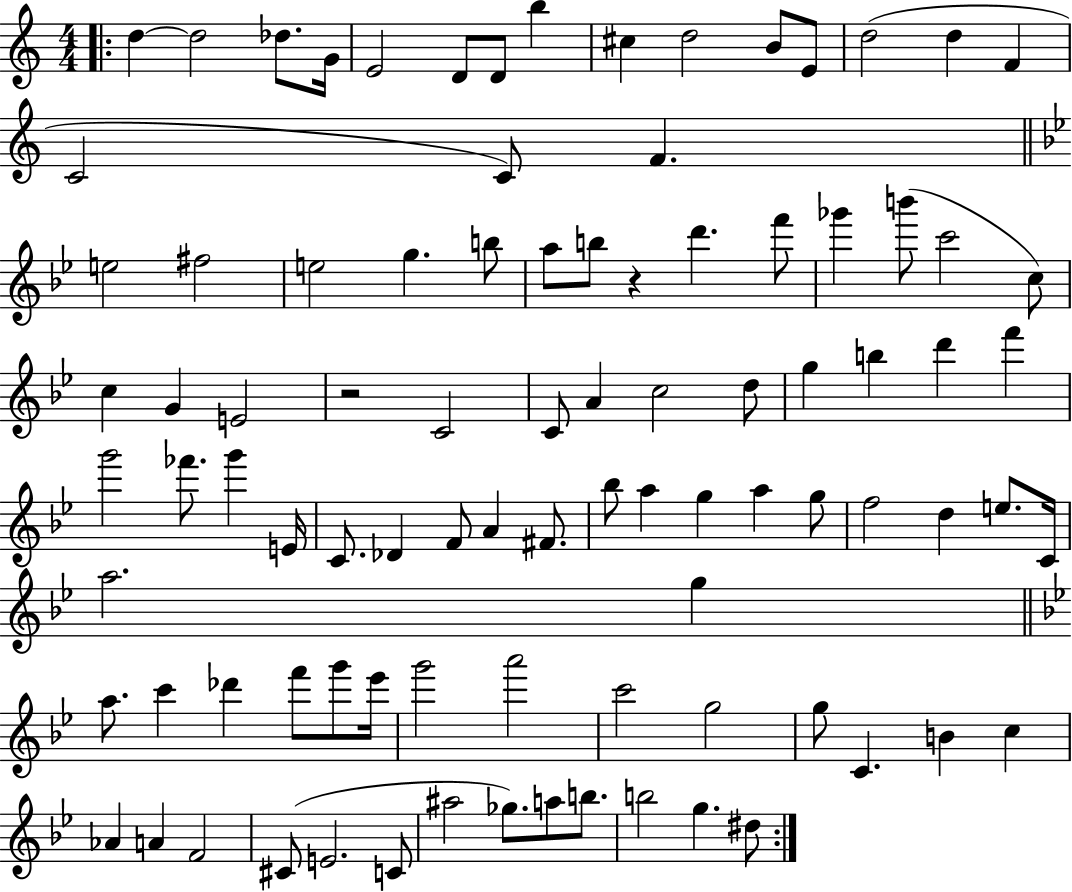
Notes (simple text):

D5/q D5/h Db5/e. G4/s E4/h D4/e D4/e B5/q C#5/q D5/h B4/e E4/e D5/h D5/q F4/q C4/h C4/e F4/q. E5/h F#5/h E5/h G5/q. B5/e A5/e B5/e R/q D6/q. F6/e Gb6/q B6/e C6/h C5/e C5/q G4/q E4/h R/h C4/h C4/e A4/q C5/h D5/e G5/q B5/q D6/q F6/q G6/h Fb6/e. G6/q E4/s C4/e. Db4/q F4/e A4/q F#4/e. Bb5/e A5/q G5/q A5/q G5/e F5/h D5/q E5/e. C4/s A5/h. G5/q A5/e. C6/q Db6/q F6/e G6/e Eb6/s G6/h A6/h C6/h G5/h G5/e C4/q. B4/q C5/q Ab4/q A4/q F4/h C#4/e E4/h. C4/e A#5/h Gb5/e. A5/e B5/e. B5/h G5/q. D#5/e